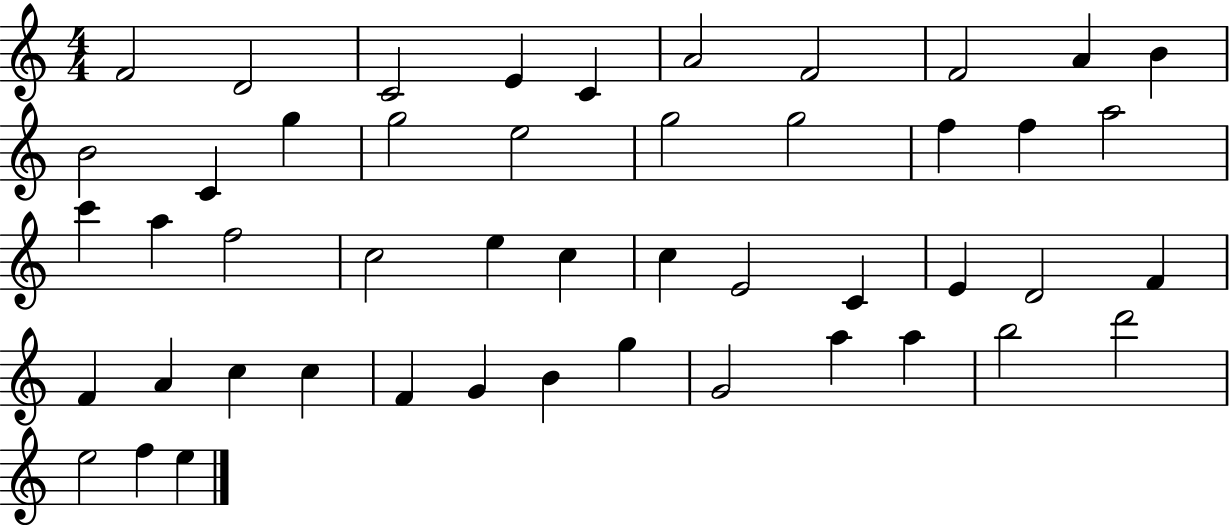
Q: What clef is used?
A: treble